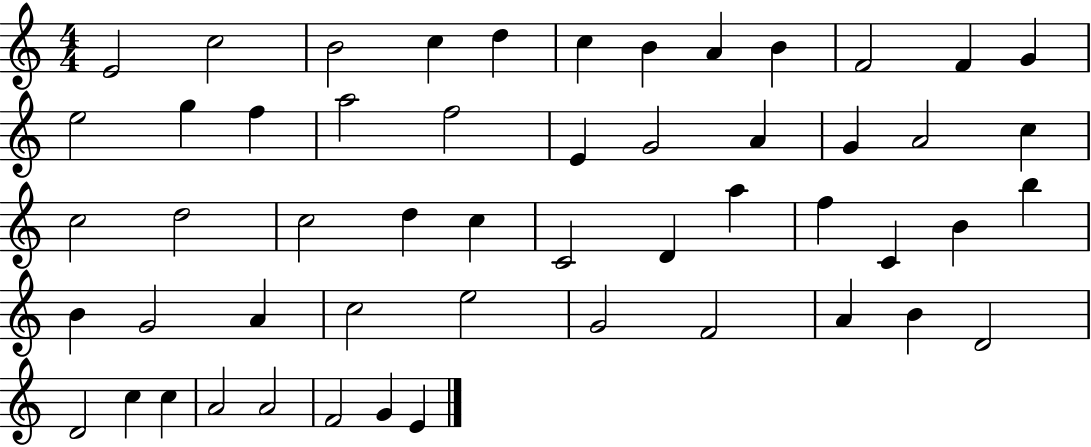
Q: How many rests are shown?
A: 0